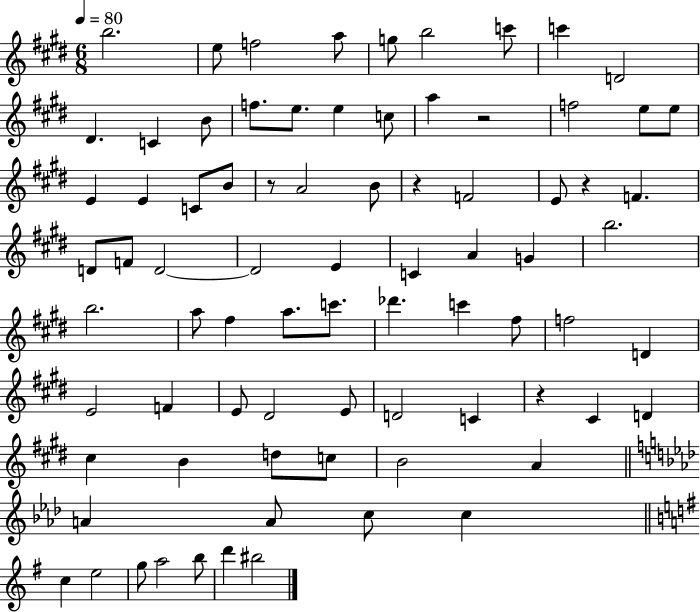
X:1
T:
M:6/8
L:1/8
Q:1/4=80
K:E
b6 | e =f4 a | =g b4 =c' | =c'2 =D4 |
D3 =C2 B | =f3/2 e3/2 e2 =c | a2 z4 | =f4 e e |
E2 E2 =C B | z A4 B | z2 =F4 | E z2 =F3 |
=D =F =D4- | =D4 E2 | =C2 A2 =G2 | b6 |
b6 | a f2 a3/2 =c'3/2 | _d'3 =c'2 f | =f4 =D2 |
E4 =F2 | E D4 E | =D4 =C2 | z2 C2 =D2 |
c2 B2 =d =c | B4 A2 ||
K:Fm
=A2 =A c c2 ||
K:G
c2 e4 | g a4 b | d'2 ^b4 |]